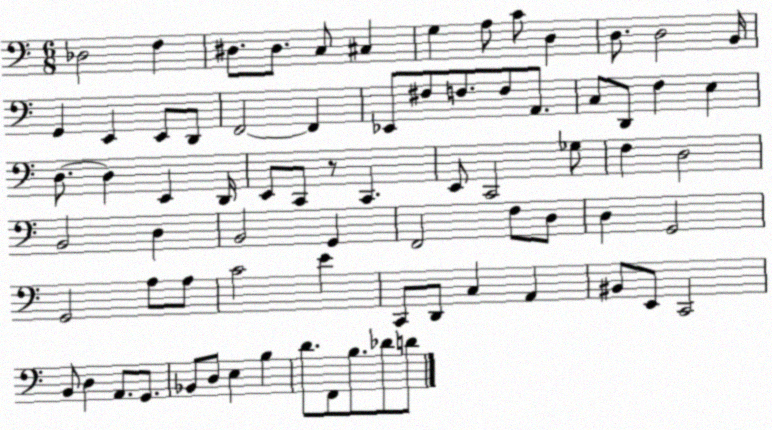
X:1
T:
M:6/8
L:1/8
K:C clef=bass
_D,4 F,2 | ^D,3/2 ^D,3/2 C, ^C,2 | G,2 A, C D,2 | D,3/2 D,4 B,,/2 |
G,,2 E,,2 E,, D,, | F,,4- F,,2 | _E,, ^F, =F,3/2 =F, A,,3/2 | C, D,, F,2 E,2 |
D,3/2- D,2 E,,2 D,,/2 | E,, C,, z C,,3 | E,, C,,4 _G, | F,2 D,4 |
B,,4 D,2 | B,,4 G,,2 | F,,4 F, D, | D,2 G,,4 |
G,,4 A, A, | C4 E2 | C,, D,, C,2 A,,2 | ^B,, E,, C,,4 |
B,, D,2 A,,3/2 G,,3/2 | _B,, D, E,2 =B,2 | D3/2 F,, B,3/2 _D =D |]